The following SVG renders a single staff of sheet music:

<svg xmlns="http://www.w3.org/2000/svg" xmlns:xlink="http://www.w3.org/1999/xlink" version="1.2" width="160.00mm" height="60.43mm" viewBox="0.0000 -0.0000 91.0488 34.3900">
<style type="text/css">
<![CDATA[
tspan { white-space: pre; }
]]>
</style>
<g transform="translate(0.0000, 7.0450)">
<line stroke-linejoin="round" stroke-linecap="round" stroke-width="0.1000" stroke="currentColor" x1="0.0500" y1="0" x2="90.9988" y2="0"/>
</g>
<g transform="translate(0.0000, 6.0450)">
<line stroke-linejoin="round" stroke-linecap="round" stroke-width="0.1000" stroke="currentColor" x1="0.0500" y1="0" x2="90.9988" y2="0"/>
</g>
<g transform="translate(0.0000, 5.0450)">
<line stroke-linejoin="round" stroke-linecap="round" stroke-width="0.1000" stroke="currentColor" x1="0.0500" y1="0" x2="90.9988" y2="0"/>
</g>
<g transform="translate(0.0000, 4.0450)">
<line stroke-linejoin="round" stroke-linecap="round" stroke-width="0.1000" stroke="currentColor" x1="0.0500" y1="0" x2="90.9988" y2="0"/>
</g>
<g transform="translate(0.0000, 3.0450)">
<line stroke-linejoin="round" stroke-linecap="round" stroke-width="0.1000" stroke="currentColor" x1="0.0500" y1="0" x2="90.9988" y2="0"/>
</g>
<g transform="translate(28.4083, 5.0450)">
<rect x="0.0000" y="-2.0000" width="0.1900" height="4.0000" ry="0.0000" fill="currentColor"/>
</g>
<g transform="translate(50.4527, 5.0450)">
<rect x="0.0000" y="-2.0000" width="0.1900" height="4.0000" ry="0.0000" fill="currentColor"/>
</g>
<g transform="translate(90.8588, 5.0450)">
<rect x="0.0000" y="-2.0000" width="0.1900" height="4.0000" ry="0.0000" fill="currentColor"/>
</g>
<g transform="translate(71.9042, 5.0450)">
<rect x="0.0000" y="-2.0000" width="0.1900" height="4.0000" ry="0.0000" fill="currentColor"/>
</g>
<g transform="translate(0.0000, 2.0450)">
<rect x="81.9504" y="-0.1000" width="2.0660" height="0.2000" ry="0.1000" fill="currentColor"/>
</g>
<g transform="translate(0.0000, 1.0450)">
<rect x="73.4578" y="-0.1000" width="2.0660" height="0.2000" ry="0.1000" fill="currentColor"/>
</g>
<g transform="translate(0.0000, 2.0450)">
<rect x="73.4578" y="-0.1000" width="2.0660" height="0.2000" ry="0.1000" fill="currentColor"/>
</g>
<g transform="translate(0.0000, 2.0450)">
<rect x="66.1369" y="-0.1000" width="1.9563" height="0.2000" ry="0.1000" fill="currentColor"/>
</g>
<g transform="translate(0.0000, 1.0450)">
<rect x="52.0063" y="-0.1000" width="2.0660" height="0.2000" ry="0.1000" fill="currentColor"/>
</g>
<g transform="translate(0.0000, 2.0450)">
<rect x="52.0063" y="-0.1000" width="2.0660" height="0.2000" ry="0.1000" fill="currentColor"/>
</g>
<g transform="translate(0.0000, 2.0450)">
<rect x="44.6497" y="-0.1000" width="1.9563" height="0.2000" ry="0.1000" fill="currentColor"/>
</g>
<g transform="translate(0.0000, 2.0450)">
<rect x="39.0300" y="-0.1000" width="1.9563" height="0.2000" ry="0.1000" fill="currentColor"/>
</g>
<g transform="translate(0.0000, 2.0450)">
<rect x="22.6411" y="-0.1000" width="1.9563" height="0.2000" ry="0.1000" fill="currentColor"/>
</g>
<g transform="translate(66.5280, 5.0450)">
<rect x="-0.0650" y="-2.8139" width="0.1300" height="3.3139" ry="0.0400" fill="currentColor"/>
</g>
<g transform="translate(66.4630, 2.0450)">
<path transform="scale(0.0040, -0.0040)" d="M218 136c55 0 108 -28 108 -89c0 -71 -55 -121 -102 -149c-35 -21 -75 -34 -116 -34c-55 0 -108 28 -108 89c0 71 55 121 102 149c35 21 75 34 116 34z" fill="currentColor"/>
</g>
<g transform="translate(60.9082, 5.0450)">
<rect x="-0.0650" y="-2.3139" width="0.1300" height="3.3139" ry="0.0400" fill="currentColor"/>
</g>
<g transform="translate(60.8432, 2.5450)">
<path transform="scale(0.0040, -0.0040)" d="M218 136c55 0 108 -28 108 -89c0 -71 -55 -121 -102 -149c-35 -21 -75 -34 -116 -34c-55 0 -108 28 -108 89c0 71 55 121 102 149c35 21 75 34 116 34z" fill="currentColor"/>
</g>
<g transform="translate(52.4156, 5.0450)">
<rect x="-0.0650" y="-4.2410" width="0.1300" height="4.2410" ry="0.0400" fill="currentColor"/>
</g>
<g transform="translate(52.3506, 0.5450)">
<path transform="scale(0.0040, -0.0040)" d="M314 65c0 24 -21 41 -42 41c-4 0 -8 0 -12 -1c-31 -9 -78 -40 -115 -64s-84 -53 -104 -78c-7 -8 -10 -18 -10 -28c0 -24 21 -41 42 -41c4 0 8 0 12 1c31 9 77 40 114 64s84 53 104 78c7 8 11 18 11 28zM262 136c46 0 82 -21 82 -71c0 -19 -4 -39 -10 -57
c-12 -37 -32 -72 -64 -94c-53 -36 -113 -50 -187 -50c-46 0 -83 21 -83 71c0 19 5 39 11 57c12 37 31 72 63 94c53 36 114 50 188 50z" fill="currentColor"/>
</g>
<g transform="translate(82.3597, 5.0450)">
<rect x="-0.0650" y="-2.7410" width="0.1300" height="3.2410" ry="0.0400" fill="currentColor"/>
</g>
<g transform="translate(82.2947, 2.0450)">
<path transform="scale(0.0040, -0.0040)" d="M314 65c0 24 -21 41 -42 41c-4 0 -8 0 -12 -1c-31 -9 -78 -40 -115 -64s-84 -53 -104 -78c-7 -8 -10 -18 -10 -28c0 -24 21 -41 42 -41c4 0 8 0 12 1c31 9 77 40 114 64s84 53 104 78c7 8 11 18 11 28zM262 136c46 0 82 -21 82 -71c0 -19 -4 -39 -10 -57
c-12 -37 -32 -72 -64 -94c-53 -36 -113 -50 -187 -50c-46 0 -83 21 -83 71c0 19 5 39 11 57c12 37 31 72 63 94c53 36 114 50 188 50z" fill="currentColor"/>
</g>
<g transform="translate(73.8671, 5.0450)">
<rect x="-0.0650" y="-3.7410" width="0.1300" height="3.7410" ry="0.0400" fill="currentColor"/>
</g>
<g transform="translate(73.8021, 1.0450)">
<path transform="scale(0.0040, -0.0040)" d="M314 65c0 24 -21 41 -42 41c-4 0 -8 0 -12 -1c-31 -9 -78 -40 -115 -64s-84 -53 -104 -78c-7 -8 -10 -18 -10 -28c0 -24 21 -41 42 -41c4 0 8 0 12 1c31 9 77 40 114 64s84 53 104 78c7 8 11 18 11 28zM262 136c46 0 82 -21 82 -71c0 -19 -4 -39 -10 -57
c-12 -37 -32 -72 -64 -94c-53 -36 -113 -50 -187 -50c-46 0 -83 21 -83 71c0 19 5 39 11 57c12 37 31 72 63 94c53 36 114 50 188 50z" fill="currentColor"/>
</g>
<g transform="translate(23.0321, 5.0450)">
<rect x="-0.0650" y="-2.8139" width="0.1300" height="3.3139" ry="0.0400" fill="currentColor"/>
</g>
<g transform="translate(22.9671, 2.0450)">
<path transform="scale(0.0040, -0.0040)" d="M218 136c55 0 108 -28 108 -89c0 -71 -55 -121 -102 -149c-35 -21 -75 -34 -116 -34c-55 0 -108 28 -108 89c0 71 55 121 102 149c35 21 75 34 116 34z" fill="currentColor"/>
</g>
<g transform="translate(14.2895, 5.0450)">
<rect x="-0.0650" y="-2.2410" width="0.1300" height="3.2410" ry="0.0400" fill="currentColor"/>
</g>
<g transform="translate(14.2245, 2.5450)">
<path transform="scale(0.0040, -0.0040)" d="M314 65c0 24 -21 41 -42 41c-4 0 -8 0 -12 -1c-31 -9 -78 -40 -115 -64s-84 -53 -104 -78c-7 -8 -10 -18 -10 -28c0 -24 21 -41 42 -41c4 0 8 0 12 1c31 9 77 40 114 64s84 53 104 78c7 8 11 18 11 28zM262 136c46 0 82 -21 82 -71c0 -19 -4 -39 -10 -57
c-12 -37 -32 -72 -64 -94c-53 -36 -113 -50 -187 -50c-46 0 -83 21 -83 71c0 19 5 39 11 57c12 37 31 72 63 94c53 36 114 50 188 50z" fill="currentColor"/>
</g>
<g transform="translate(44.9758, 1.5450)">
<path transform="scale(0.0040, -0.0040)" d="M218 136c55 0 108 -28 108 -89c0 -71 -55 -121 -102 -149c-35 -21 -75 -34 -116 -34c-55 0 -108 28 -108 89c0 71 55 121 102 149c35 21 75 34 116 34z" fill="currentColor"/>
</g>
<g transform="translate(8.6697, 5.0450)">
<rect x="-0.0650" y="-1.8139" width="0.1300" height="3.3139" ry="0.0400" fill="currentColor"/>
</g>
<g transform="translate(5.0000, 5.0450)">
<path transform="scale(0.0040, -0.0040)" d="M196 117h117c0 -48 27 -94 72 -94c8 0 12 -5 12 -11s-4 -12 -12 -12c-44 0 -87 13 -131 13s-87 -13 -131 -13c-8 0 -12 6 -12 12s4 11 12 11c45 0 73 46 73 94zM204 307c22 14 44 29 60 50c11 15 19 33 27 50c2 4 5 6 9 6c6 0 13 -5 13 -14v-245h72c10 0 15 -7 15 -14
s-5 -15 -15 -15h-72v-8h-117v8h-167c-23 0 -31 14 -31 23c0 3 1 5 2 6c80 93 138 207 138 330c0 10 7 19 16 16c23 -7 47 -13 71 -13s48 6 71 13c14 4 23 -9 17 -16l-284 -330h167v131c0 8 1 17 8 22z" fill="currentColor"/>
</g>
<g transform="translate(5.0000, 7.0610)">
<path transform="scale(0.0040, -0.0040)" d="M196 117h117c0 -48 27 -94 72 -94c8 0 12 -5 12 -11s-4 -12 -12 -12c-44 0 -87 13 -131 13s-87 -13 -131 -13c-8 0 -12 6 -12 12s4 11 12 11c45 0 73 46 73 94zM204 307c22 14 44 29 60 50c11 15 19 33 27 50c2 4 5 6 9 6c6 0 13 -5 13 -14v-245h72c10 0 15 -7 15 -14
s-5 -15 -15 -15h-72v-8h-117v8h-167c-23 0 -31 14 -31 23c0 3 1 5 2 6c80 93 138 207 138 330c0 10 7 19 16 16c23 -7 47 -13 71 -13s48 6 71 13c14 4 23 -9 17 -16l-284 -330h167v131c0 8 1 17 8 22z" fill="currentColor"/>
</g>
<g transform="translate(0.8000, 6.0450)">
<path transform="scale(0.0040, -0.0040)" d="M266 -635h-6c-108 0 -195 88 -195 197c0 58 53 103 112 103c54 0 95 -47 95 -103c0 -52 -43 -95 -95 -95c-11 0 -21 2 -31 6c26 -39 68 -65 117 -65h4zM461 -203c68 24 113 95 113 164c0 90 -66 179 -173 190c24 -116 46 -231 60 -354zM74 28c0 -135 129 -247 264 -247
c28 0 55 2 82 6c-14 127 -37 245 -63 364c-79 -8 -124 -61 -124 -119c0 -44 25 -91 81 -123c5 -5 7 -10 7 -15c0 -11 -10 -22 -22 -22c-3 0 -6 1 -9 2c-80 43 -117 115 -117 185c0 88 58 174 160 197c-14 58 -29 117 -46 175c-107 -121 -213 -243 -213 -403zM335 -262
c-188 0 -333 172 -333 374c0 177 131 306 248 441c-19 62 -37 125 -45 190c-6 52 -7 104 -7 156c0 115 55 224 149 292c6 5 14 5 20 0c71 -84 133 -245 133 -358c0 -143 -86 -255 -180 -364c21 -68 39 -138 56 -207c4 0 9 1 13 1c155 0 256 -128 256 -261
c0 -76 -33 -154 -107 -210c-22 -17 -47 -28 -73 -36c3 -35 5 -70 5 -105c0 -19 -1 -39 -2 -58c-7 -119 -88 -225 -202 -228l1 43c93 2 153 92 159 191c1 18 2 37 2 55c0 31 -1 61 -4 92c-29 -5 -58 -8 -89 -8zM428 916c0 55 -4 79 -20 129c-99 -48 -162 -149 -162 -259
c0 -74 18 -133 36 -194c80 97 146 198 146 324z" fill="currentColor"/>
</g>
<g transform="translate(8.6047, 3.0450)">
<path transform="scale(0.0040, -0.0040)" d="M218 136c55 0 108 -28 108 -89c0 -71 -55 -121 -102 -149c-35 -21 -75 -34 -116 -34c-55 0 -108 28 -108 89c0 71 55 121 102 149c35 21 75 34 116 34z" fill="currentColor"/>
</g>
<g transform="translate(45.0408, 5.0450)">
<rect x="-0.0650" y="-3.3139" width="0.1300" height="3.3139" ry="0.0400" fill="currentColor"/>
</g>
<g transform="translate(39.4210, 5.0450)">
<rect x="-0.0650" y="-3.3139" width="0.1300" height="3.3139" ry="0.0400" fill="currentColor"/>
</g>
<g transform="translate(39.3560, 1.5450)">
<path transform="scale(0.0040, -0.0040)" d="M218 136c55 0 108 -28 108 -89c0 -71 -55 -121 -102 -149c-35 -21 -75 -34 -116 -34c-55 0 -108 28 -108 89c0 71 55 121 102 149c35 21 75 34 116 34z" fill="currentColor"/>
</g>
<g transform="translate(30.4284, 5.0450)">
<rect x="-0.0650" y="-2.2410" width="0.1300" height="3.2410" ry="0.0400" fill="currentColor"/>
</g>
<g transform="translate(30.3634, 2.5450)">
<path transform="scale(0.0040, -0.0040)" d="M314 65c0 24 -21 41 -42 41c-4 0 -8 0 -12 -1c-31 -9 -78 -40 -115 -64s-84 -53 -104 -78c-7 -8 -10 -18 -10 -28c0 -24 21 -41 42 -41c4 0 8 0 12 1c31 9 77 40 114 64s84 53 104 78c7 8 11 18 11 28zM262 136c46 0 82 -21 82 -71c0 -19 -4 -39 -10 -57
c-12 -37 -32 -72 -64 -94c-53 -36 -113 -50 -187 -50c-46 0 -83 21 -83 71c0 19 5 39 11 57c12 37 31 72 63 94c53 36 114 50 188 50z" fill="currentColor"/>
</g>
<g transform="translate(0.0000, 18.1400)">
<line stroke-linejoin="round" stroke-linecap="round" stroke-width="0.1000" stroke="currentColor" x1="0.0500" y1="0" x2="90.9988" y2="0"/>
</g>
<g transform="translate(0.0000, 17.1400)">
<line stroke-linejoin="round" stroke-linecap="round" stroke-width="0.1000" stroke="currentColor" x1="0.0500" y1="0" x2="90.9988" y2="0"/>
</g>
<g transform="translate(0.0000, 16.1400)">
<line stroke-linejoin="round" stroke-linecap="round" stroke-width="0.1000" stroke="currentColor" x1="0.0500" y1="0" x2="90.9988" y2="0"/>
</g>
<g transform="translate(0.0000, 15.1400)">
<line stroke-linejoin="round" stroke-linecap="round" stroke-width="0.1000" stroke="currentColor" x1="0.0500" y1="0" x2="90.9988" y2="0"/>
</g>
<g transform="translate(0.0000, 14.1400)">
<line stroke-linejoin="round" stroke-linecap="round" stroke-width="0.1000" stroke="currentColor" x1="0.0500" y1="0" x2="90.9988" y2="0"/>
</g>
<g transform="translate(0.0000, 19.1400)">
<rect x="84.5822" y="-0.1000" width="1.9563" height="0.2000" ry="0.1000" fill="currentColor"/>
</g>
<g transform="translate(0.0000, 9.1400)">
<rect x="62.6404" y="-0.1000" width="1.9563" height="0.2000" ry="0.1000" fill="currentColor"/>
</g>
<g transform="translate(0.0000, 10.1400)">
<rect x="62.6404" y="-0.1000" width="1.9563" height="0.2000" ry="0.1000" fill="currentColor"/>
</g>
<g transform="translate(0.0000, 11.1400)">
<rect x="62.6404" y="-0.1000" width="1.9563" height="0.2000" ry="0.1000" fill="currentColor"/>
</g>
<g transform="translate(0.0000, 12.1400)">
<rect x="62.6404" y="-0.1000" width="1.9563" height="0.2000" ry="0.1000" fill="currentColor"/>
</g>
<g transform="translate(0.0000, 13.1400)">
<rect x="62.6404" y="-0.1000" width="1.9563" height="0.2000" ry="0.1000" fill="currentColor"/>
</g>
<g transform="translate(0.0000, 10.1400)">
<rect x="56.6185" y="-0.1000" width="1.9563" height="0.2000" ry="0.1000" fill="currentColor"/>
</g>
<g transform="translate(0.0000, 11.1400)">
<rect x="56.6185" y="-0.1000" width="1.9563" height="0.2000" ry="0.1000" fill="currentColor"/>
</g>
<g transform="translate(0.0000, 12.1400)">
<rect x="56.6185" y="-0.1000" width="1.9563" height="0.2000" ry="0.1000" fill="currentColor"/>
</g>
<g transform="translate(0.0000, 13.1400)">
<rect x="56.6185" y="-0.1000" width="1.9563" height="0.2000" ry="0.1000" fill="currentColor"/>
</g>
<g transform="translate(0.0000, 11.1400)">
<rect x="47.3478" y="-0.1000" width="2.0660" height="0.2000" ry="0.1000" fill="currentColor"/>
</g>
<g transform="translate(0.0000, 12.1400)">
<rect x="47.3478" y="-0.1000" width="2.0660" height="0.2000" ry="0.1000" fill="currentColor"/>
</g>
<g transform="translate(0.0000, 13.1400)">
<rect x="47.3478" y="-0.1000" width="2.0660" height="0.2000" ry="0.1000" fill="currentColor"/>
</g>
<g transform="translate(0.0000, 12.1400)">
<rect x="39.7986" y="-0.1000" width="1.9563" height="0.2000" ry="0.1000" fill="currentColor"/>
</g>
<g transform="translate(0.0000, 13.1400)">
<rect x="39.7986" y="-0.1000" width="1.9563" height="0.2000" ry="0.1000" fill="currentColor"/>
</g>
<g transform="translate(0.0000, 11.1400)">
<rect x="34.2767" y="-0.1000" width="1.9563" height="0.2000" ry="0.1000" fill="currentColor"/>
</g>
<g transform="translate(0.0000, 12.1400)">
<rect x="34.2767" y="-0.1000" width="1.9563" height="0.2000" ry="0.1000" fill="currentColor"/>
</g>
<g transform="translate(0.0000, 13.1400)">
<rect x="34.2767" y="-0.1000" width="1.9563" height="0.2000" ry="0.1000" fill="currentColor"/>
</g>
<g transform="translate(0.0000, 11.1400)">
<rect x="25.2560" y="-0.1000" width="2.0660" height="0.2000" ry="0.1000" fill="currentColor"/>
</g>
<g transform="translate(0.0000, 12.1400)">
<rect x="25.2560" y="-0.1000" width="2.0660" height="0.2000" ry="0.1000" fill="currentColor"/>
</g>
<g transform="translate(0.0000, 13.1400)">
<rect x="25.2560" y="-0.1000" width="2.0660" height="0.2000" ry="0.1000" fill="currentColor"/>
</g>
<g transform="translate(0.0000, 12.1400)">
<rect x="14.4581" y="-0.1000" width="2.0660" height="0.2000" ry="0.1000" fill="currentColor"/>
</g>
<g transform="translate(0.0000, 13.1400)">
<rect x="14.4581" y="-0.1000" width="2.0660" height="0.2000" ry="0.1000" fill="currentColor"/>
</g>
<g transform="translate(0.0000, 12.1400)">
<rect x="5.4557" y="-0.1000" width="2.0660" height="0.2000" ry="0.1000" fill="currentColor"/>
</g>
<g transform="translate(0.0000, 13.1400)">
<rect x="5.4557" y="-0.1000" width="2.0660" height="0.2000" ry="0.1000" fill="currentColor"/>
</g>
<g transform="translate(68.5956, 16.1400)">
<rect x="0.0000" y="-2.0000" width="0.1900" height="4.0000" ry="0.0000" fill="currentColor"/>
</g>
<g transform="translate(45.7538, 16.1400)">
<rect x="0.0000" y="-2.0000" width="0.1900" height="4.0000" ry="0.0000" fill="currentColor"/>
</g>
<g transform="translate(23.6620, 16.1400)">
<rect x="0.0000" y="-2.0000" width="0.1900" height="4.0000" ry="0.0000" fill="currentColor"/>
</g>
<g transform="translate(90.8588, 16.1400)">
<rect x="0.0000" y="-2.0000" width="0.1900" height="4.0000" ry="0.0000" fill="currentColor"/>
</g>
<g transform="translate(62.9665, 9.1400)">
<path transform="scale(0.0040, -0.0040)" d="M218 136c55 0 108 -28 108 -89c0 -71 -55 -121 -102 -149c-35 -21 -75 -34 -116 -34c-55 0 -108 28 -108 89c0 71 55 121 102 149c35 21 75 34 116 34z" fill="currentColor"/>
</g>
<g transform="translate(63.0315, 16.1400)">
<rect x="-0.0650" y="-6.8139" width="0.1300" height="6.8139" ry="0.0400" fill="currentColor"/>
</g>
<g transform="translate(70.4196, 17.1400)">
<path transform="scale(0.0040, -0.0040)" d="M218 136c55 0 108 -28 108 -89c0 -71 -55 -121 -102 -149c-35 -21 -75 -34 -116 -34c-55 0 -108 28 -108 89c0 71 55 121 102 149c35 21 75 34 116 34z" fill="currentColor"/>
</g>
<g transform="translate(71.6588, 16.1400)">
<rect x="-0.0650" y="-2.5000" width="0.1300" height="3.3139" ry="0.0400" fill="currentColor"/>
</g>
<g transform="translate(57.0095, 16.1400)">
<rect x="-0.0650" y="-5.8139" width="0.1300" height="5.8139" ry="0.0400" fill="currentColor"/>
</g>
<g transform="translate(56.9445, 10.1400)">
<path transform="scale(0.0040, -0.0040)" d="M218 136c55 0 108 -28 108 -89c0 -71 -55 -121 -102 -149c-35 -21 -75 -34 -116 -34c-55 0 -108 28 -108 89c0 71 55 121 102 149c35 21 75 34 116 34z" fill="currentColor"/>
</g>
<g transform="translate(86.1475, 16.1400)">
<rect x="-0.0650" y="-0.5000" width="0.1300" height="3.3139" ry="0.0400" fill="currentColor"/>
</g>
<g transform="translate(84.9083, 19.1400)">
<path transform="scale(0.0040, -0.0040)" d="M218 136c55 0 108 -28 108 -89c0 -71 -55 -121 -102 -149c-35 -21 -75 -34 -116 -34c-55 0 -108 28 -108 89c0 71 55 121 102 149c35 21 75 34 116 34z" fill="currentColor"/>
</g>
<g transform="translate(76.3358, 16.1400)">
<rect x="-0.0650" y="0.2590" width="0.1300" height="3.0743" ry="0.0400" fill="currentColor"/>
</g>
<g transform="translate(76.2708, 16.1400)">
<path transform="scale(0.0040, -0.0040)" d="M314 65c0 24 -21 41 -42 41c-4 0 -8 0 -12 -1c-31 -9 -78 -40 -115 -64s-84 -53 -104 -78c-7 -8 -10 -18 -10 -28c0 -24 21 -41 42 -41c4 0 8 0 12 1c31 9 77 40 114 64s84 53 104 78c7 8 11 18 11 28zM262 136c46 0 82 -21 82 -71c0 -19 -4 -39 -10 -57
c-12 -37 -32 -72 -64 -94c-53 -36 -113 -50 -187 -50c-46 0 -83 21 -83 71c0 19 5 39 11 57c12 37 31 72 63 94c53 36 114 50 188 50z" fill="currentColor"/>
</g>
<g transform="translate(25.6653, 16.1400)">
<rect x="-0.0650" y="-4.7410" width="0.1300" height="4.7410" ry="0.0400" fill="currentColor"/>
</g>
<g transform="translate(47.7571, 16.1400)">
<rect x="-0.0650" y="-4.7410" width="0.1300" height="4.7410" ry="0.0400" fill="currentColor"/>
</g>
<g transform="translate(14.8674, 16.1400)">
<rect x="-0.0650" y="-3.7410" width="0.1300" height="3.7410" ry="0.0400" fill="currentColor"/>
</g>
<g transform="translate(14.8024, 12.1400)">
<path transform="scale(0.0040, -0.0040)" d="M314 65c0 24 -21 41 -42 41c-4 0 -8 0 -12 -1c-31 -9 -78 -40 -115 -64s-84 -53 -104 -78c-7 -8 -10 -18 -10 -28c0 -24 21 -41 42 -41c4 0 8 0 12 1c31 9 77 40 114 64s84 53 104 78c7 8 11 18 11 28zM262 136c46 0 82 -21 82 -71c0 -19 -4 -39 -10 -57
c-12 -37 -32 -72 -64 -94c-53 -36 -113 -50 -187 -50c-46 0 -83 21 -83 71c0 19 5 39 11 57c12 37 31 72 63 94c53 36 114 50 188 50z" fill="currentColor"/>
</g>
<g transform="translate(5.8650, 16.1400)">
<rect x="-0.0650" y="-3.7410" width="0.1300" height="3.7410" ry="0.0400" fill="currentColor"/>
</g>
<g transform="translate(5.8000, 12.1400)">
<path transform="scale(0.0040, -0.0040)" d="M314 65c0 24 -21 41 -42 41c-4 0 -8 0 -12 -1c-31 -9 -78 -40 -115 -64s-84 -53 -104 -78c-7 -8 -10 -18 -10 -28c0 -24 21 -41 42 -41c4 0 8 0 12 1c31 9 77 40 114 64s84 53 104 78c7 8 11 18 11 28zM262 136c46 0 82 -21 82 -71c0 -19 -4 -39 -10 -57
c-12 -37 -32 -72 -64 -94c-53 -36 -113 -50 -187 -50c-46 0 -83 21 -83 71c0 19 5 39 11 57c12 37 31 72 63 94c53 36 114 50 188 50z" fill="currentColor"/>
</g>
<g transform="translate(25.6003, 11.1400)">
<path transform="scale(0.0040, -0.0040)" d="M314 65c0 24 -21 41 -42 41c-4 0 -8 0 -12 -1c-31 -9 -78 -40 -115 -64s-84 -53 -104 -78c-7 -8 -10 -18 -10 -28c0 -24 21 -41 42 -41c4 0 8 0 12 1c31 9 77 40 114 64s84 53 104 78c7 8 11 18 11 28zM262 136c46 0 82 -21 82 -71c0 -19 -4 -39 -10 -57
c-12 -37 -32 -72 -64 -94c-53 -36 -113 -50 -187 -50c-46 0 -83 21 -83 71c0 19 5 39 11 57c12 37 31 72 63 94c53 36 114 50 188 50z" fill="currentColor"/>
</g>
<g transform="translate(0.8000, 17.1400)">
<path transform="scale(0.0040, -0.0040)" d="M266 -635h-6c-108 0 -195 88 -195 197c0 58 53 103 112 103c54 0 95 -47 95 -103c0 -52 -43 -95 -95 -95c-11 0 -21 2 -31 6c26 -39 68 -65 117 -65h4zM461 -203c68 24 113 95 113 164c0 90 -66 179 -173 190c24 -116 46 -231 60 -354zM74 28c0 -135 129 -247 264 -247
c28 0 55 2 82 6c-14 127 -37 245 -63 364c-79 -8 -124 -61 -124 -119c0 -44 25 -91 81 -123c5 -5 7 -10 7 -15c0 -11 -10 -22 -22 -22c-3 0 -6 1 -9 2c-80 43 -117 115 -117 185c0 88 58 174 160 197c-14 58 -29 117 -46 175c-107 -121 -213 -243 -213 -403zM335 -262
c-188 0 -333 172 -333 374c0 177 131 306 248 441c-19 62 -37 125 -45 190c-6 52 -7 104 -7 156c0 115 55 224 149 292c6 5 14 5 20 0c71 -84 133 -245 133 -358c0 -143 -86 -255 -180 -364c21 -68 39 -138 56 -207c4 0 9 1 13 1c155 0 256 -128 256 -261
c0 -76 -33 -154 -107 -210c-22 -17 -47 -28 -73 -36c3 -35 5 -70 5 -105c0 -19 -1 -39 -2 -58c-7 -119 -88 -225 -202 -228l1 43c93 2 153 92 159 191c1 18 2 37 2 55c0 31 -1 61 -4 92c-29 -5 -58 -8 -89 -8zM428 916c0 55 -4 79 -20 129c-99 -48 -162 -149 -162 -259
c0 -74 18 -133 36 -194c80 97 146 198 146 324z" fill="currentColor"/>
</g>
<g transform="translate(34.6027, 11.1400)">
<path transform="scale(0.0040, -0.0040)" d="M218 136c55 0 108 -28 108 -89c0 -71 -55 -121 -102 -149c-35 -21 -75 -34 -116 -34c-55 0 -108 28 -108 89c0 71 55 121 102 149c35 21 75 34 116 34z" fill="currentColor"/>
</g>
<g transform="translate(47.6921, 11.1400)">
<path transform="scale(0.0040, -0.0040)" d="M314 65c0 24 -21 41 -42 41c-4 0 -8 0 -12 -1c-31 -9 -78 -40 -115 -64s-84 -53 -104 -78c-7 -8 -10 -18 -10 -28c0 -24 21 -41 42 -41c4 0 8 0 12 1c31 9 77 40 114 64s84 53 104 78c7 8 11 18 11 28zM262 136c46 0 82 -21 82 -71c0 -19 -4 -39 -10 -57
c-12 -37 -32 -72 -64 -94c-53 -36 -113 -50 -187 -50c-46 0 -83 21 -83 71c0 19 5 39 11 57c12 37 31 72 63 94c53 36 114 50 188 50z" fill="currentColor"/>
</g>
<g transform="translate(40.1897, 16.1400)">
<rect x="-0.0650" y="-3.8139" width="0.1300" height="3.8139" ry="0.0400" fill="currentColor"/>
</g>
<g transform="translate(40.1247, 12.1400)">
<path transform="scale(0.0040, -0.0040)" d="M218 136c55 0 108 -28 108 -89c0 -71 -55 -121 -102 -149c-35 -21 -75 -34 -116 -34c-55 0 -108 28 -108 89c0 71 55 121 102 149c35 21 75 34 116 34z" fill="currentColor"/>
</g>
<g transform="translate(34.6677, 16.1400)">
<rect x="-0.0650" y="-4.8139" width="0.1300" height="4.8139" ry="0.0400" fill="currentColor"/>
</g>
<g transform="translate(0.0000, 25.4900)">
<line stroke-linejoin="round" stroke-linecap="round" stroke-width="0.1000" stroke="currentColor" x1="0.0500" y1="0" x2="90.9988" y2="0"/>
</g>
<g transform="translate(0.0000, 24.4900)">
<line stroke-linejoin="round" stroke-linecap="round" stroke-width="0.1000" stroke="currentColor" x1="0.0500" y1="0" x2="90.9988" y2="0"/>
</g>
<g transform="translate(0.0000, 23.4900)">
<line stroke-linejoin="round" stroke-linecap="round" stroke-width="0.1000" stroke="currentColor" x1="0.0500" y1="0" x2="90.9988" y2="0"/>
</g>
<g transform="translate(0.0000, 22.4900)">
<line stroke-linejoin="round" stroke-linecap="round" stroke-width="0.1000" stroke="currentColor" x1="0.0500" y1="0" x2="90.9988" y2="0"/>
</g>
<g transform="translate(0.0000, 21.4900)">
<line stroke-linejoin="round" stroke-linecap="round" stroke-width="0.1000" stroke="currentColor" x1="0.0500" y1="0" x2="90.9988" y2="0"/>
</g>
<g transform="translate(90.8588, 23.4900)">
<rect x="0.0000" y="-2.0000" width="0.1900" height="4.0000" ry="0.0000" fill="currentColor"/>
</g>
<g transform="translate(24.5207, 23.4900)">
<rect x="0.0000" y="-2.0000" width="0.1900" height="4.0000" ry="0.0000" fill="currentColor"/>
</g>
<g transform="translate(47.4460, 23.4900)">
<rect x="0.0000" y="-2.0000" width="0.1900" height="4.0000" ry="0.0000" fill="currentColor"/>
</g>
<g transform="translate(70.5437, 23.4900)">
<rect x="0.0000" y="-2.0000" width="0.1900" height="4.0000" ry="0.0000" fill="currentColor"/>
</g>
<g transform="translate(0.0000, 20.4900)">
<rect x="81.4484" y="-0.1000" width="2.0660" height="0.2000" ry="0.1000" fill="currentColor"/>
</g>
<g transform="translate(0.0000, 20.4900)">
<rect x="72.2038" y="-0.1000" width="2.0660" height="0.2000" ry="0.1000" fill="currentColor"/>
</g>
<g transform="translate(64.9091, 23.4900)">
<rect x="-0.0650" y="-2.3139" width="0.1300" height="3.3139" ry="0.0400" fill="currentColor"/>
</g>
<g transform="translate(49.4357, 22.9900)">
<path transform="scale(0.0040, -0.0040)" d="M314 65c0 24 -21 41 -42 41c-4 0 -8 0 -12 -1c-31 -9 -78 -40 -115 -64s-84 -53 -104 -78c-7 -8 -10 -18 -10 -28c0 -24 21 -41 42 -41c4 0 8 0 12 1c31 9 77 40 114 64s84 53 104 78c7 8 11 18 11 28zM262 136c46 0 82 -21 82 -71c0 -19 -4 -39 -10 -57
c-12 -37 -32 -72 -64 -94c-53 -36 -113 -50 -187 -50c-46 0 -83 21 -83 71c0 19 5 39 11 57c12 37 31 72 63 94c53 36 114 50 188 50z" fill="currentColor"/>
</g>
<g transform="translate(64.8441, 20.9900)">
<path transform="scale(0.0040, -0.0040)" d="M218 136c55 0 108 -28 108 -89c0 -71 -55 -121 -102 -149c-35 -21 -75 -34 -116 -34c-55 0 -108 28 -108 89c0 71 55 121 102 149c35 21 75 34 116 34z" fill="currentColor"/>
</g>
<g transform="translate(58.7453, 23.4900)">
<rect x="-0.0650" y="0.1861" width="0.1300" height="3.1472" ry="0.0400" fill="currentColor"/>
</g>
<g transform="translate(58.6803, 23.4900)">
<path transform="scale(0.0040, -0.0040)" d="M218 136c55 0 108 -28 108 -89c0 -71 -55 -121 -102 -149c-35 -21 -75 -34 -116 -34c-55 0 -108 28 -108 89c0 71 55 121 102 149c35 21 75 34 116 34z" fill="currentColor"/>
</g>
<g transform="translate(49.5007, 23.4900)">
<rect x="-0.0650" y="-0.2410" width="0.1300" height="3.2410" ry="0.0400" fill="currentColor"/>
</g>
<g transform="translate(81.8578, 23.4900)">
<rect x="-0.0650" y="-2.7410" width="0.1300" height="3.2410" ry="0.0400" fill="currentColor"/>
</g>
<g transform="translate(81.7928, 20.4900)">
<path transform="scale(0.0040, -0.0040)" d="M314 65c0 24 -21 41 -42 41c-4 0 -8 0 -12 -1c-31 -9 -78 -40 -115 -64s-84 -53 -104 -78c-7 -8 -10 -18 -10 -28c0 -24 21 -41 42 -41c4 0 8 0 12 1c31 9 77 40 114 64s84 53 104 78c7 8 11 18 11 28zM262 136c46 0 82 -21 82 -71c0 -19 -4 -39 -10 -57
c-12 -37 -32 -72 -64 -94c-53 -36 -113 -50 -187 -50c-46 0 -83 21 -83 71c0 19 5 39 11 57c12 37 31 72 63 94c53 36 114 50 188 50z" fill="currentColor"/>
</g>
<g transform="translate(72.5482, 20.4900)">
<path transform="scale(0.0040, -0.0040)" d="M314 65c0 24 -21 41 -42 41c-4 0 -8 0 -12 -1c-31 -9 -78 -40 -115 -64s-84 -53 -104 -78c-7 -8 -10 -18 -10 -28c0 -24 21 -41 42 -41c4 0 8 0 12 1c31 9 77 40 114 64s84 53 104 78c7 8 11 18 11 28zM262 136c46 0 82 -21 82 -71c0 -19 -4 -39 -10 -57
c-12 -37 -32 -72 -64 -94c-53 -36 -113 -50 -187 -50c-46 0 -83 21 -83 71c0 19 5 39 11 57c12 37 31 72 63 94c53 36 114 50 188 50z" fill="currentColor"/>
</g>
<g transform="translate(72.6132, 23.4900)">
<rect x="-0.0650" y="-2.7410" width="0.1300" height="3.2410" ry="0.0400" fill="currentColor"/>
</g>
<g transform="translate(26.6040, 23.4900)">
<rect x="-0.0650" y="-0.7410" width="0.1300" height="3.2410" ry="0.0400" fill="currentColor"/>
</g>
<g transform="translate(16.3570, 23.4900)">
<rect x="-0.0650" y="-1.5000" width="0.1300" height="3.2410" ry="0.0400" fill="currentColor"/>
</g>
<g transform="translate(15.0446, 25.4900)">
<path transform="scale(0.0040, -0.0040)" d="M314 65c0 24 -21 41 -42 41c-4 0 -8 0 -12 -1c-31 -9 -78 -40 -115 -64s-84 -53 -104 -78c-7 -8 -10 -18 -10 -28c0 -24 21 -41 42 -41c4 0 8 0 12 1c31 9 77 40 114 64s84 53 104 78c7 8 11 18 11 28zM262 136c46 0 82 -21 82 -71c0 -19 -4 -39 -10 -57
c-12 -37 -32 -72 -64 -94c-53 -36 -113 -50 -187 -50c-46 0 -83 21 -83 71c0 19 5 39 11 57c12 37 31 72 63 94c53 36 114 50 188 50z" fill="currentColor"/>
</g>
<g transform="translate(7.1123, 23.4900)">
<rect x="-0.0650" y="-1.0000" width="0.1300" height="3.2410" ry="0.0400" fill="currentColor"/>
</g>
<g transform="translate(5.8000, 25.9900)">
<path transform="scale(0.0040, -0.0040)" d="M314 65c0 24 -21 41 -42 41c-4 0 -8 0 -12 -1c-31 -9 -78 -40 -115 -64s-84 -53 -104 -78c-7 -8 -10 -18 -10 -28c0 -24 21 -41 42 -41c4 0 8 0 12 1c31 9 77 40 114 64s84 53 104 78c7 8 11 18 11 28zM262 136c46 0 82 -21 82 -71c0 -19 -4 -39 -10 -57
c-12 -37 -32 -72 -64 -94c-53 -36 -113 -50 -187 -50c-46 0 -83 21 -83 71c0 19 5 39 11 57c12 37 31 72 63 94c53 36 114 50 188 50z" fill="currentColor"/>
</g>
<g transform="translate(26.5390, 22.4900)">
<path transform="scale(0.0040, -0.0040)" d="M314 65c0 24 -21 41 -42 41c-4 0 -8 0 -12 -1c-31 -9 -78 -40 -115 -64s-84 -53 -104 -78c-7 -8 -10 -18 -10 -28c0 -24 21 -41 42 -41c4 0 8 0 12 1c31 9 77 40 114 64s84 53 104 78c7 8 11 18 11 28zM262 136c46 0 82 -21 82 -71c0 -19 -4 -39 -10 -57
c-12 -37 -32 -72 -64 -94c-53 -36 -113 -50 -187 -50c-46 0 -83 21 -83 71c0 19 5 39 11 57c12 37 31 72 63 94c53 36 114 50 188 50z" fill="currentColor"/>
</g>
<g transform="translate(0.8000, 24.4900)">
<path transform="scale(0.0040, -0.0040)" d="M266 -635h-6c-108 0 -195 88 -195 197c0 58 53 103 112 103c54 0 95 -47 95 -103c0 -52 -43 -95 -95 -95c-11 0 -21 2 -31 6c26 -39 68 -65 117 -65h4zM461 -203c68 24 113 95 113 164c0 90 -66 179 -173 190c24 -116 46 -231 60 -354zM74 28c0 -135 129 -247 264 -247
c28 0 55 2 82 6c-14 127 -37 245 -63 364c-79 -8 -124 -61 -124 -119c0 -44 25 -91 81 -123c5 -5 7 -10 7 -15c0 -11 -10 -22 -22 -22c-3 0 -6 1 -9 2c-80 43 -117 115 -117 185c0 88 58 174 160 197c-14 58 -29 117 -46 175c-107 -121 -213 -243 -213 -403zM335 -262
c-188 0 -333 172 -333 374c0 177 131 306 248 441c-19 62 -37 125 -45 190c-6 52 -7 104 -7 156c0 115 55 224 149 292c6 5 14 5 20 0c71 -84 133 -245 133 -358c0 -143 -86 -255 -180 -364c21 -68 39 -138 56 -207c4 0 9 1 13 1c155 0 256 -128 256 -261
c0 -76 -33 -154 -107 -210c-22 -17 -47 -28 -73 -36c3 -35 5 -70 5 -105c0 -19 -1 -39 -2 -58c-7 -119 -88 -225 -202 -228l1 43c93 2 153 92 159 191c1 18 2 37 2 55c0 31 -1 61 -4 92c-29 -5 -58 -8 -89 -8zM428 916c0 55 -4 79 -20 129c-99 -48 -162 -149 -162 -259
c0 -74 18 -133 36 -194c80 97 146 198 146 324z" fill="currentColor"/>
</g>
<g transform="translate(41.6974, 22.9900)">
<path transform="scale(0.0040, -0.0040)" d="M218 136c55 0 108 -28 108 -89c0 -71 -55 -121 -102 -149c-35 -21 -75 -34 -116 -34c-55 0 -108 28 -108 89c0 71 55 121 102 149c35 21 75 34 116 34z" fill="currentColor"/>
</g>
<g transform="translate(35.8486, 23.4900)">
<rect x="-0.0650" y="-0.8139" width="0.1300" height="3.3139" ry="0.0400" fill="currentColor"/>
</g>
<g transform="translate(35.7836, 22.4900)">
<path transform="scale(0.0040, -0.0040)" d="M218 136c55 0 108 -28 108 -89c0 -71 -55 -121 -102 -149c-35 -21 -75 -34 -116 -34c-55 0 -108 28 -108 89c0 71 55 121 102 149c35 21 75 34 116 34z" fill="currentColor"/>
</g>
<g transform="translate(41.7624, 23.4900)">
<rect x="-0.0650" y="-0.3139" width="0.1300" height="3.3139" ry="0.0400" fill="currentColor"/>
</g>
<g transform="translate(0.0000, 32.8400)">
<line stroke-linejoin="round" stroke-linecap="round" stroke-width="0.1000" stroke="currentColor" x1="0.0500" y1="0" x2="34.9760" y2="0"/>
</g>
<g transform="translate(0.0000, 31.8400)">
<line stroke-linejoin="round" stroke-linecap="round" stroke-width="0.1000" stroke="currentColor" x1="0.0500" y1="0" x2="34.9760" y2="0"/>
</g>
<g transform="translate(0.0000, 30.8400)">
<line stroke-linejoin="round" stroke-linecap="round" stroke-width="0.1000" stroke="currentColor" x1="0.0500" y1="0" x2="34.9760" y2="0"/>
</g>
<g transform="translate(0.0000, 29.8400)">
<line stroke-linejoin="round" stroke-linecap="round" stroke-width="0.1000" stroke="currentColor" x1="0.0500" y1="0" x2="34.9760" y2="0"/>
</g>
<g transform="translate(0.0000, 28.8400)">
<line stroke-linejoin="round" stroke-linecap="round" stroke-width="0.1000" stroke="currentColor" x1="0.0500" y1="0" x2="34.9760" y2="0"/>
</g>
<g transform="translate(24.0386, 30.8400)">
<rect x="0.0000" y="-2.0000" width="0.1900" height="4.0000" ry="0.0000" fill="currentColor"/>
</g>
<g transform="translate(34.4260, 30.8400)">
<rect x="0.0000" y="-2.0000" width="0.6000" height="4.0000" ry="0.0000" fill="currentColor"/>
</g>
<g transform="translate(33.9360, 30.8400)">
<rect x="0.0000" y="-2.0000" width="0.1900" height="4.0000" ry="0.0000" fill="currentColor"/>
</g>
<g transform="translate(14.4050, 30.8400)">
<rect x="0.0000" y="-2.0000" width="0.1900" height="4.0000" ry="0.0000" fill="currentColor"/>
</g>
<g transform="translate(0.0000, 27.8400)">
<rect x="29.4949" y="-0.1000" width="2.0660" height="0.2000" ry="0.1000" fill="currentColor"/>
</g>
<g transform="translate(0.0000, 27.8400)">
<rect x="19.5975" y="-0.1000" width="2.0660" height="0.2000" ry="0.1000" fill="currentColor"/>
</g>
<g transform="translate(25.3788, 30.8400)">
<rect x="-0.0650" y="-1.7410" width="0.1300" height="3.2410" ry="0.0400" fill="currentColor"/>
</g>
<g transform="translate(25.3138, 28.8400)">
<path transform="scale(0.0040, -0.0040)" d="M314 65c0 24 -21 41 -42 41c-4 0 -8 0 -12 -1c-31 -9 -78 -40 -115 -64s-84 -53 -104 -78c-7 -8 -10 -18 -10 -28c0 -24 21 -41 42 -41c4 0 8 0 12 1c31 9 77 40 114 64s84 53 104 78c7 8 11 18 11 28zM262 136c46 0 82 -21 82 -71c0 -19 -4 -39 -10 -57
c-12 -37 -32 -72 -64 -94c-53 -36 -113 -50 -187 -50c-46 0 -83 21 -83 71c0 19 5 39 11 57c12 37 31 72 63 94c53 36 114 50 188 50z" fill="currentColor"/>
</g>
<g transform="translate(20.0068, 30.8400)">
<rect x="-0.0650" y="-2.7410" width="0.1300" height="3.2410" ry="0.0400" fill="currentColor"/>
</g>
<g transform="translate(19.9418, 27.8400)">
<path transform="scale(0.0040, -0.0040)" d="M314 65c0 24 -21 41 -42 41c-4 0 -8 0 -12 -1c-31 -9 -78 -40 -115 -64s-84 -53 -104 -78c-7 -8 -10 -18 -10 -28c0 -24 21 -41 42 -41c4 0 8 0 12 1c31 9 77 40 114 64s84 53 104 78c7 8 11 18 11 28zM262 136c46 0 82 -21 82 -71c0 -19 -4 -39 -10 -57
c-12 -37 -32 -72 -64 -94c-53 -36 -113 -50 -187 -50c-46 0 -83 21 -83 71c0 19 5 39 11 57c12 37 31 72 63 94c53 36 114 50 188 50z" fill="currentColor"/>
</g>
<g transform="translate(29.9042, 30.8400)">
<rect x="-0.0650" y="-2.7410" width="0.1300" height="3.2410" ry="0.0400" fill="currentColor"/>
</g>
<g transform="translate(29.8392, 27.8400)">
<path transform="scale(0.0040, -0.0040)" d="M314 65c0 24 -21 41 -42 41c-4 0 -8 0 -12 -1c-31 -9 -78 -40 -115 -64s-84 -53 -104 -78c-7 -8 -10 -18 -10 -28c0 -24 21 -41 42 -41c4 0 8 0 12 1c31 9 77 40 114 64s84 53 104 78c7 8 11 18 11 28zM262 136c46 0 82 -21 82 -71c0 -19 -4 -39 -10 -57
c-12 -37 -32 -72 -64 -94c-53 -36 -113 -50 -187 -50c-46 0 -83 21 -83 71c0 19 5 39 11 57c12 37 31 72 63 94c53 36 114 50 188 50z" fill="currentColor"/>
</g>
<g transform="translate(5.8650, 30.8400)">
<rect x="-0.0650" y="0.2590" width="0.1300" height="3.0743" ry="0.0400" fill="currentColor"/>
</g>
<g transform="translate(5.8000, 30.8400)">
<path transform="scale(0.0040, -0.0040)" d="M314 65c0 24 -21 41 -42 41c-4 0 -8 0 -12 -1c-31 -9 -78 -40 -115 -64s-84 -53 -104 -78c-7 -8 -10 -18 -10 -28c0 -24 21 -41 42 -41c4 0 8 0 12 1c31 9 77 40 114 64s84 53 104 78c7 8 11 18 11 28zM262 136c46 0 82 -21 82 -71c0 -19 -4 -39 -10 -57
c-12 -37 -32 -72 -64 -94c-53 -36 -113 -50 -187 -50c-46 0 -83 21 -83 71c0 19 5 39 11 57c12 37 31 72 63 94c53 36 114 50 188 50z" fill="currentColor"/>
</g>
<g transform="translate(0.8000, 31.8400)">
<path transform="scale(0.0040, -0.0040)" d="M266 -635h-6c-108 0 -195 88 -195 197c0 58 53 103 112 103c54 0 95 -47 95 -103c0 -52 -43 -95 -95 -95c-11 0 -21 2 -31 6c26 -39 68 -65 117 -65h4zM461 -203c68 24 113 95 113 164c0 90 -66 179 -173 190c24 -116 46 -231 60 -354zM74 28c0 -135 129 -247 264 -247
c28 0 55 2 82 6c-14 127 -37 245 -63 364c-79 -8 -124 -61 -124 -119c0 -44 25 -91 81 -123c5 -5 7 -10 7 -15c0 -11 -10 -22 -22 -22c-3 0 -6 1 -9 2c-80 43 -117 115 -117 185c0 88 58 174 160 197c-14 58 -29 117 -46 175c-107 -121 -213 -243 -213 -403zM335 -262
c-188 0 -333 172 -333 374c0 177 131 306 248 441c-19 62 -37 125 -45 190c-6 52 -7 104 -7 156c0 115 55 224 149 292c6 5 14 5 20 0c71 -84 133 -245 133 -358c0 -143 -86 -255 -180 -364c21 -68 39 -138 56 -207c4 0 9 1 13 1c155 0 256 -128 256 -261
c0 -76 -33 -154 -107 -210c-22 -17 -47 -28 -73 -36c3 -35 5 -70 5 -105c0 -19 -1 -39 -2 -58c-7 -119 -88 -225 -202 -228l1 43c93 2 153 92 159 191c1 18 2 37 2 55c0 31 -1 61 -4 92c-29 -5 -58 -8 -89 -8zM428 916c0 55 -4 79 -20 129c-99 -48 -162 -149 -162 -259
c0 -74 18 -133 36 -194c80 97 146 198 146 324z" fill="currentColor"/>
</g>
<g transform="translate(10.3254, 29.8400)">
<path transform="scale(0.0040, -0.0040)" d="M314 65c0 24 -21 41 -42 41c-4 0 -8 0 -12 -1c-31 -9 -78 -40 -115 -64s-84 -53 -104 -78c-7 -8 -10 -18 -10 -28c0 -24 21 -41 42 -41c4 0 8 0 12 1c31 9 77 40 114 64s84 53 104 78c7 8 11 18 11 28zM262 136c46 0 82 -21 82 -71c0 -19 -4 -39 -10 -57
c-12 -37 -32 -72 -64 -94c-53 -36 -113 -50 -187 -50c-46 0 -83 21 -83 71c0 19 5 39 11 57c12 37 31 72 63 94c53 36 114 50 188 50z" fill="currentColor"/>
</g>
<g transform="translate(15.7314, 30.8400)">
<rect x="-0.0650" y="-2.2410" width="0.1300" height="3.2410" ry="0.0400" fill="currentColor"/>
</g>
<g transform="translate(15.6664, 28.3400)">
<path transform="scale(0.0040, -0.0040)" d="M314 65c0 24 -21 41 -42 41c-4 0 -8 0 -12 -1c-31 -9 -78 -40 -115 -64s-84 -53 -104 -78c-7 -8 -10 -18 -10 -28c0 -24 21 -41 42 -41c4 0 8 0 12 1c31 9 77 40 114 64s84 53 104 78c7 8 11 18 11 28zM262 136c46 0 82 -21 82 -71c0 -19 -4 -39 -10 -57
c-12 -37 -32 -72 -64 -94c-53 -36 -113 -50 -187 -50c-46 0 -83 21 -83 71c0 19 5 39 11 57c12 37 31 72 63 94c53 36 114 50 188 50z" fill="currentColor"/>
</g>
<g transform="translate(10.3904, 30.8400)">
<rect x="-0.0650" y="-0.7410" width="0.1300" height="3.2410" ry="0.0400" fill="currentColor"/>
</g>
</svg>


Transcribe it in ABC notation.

X:1
T:
M:4/4
L:1/8
K:C
f2 g4 a2 | g4 b2 b2 | d'4 g2 a2 | c'4 a4 |
c'4 c'4 | e'4 e'2 c'2 | e'4 g'2 b'2 | G2 B4 C2 |
D4 E4 | d4 d2 c2 | c4 B2 g2 | a4 a4 |
B4 d4 | g4 a4 | f4 a4 |]